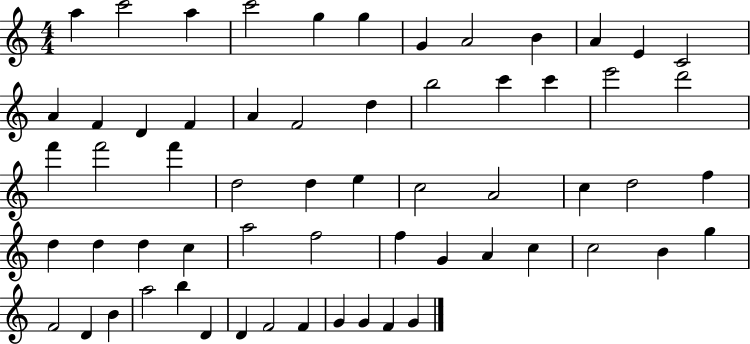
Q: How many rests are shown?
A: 0